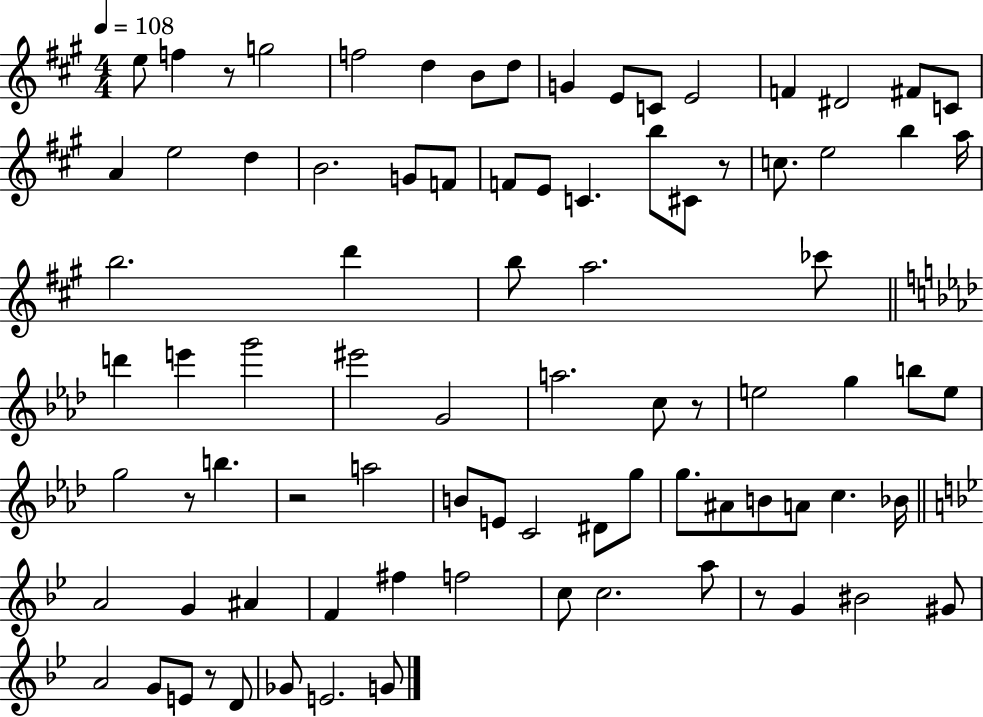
X:1
T:
M:4/4
L:1/8
Q:1/4=108
K:A
e =f2 z =g4 | =f4 d2 B d | =G2 E =C E4 | =F2 ^D4 ^F =C |
A2 e4 d2 | B6 =G =F | =F E =C3 b ^C z | =c3/2 e4 b2 a/2 |
b6 d'2 | b a6 _c' ||
K:Ab
=d'2 =e'2 g'4 | ^e'4 G4 | =a6 c z | =e4 g2 =b =e |
g4 z =b3 | z4 =a4 | =B =E C4 ^D g | g3/2 ^A =B =A c3 _B/2 ||
K:Gm
A4 G2 ^A2 | F2 ^f2 =f4 | c c6 a | z G2 ^B4 ^G |
A4 G =E z D | _G =E6 =G |]